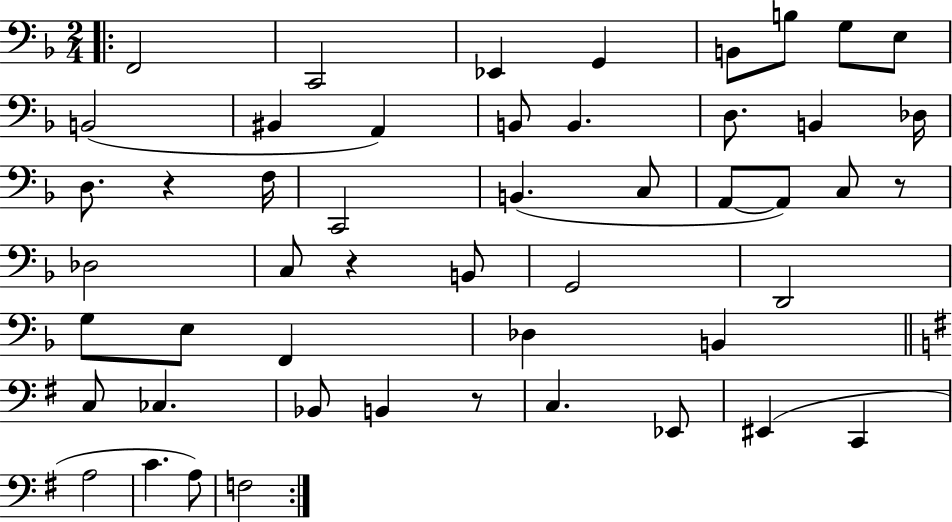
{
  \clef bass
  \numericTimeSignature
  \time 2/4
  \key f \major
  \repeat volta 2 { \bar ".|:" f,2 | c,2 | ees,4 g,4 | b,8 b8 g8 e8 | \break b,2( | bis,4 a,4) | b,8 b,4. | d8. b,4 des16 | \break d8. r4 f16 | c,2 | b,4.( c8 | a,8~ a,8) c8 r8 | \break des2 | c8 r4 b,8 | g,2 | d,2 | \break g8 e8 f,4 | des4 b,4 | \bar "||" \break \key e \minor c8 ces4. | bes,8 b,4 r8 | c4. ees,8 | eis,4( c,4 | \break a2 | c'4. a8) | f2 | }
}